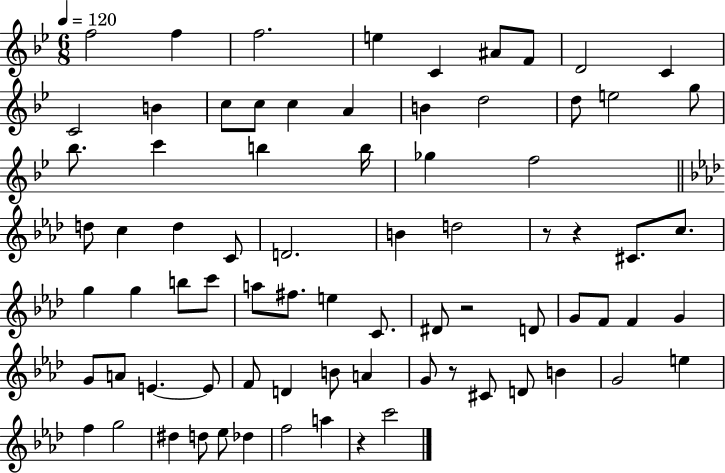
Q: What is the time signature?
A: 6/8